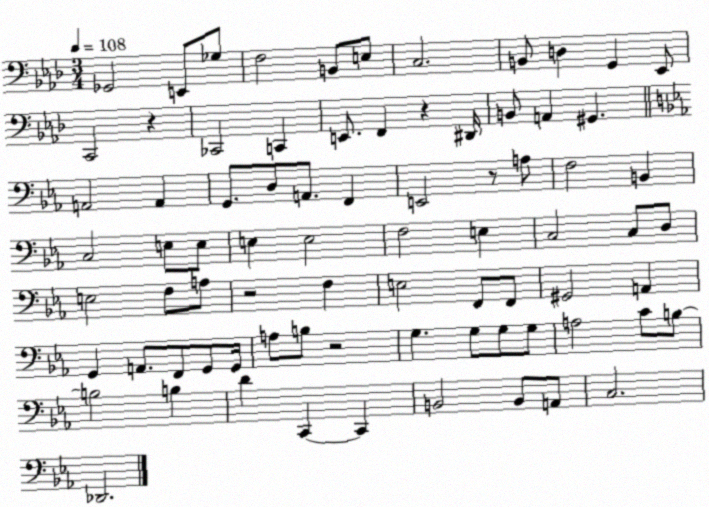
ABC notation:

X:1
T:
M:3/4
L:1/8
Q:1/4=108
K:Ab clef=bass
_G,,4 =E,, _G, | F,4 =B,, =E, | C,6 | =B,, =D,2 G,,2 E,, |
C,,4 z2 | _C,,4 =C,,2 | =E,,3/2 F,,2 z2 ^D,,/2 | =B,, =A,,2 ^G,,3 ||
K:Eb clef=bass
=A,,4 =A,,2 | G,,3/2 D, =A,,3/2 F,,2 | =E,,4 z =A, | F,4 =B,,2 |
C,4 =E, =E, | =E,2 =E,4 | F,4 =E,2 | C,4 C, D, |
=E,4 F, =A, | z4 F,2 | =E,4 F,, F,, | ^G,,4 =A,,2 |
G,,2 =A,,3/2 F,, G,, G,,/2 | =A, =B, z4 | G,3 G, G, G, | =A,4 C =B,- |
=B,4 =B,2 | D2 C,,2- C,,2 | =B,,4 =B,, =A,, | C,6 |
_D,,6 |]